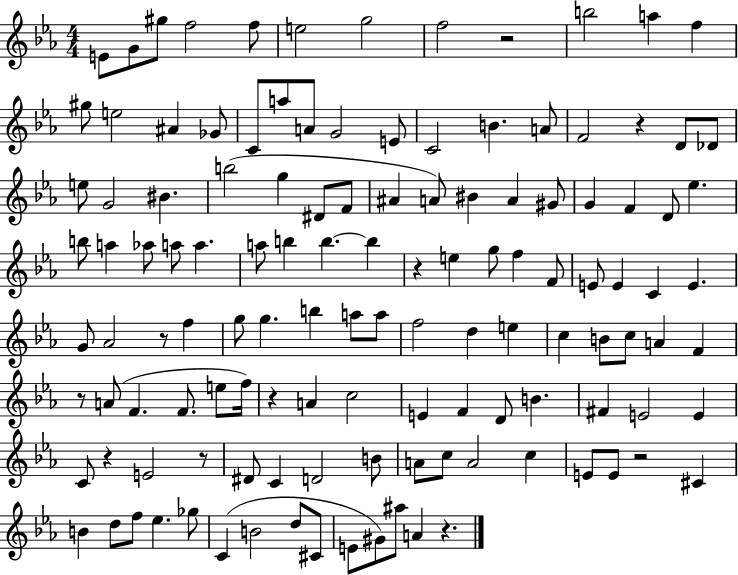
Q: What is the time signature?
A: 4/4